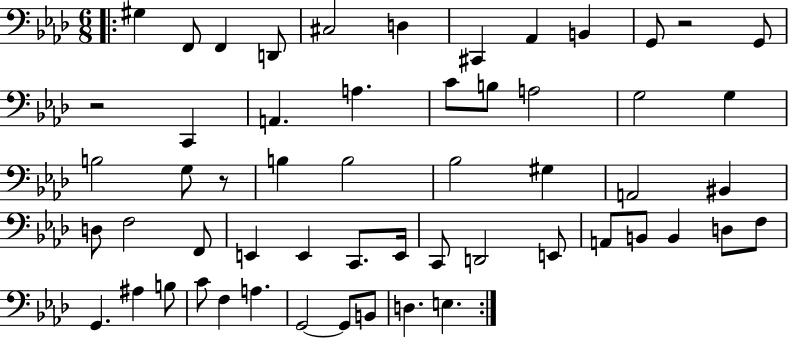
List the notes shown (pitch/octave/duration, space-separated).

G#3/q F2/e F2/q D2/e C#3/h D3/q C#2/q Ab2/q B2/q G2/e R/h G2/e R/h C2/q A2/q. A3/q. C4/e B3/e A3/h G3/h G3/q B3/h G3/e R/e B3/q B3/h Bb3/h G#3/q A2/h B#2/q D3/e F3/h F2/e E2/q E2/q C2/e. E2/s C2/e D2/h E2/e A2/e B2/e B2/q D3/e F3/e G2/q. A#3/q B3/e C4/e F3/q A3/q. G2/h G2/e B2/e D3/q. E3/q.